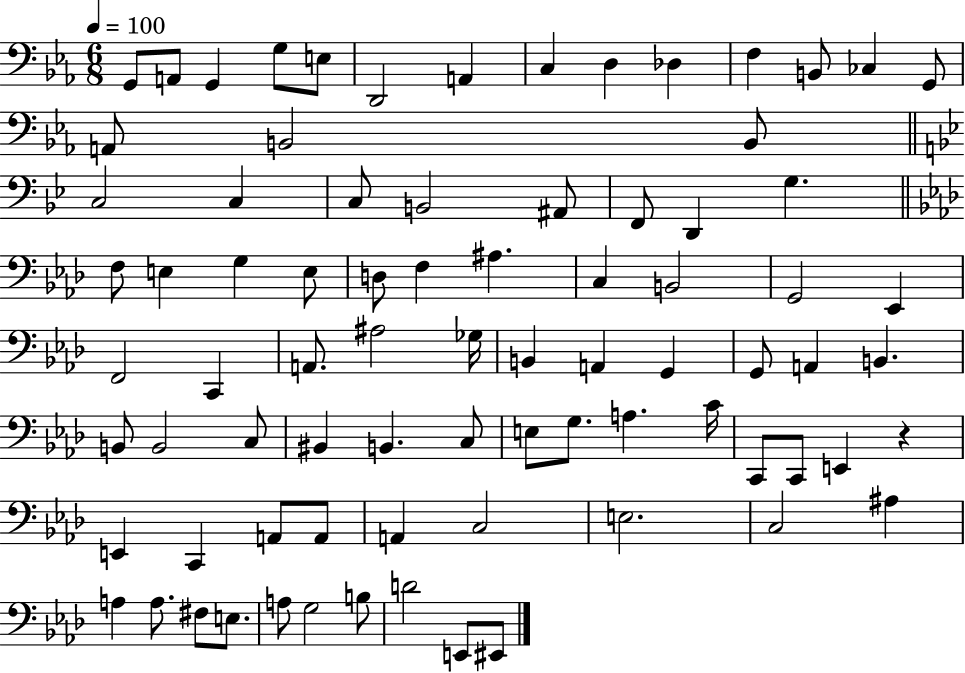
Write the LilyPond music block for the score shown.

{
  \clef bass
  \numericTimeSignature
  \time 6/8
  \key ees \major
  \tempo 4 = 100
  g,8 a,8 g,4 g8 e8 | d,2 a,4 | c4 d4 des4 | f4 b,8 ces4 g,8 | \break a,8 b,2 b,8 | \bar "||" \break \key bes \major c2 c4 | c8 b,2 ais,8 | f,8 d,4 g4. | \bar "||" \break \key f \minor f8 e4 g4 e8 | d8 f4 ais4. | c4 b,2 | g,2 ees,4 | \break f,2 c,4 | a,8. ais2 ges16 | b,4 a,4 g,4 | g,8 a,4 b,4. | \break b,8 b,2 c8 | bis,4 b,4. c8 | e8 g8. a4. c'16 | c,8 c,8 e,4 r4 | \break e,4 c,4 a,8 a,8 | a,4 c2 | e2. | c2 ais4 | \break a4 a8. fis8 e8. | a8 g2 b8 | d'2 e,8 eis,8 | \bar "|."
}